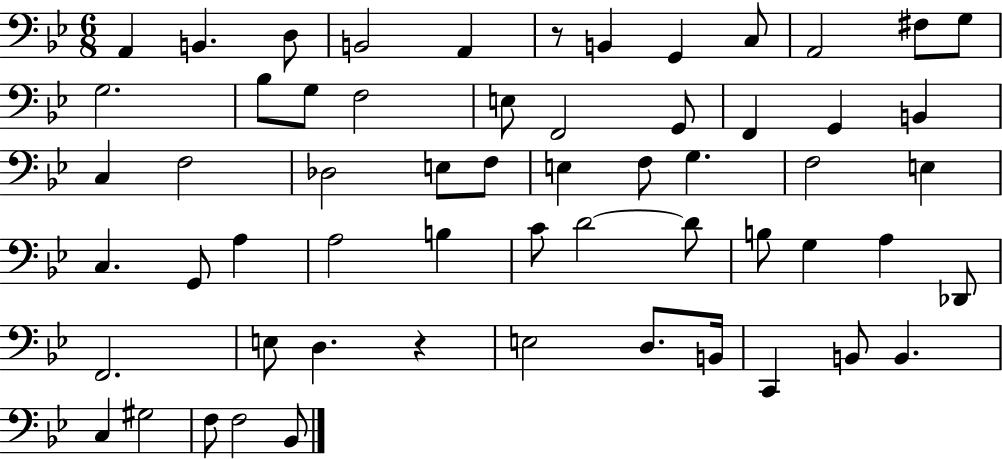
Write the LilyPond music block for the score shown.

{
  \clef bass
  \numericTimeSignature
  \time 6/8
  \key bes \major
  a,4 b,4. d8 | b,2 a,4 | r8 b,4 g,4 c8 | a,2 fis8 g8 | \break g2. | bes8 g8 f2 | e8 f,2 g,8 | f,4 g,4 b,4 | \break c4 f2 | des2 e8 f8 | e4 f8 g4. | f2 e4 | \break c4. g,8 a4 | a2 b4 | c'8 d'2~ d'8 | b8 g4 a4 des,8 | \break f,2. | e8 d4. r4 | e2 d8. b,16 | c,4 b,8 b,4. | \break c4 gis2 | f8 f2 bes,8 | \bar "|."
}